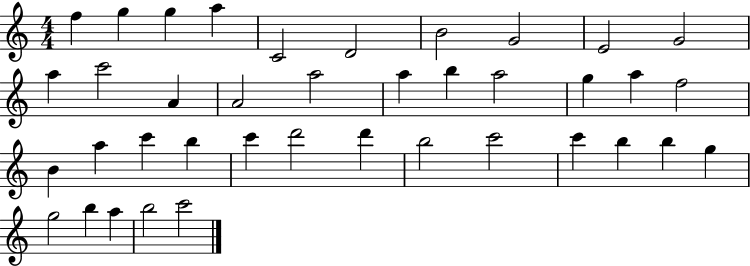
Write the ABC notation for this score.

X:1
T:
M:4/4
L:1/8
K:C
f2 g2 g2 a2 | C4 D4 | B4 G4 | E4 G4 |
a2 c'4 A2 | A4 a4 | a2 b2 a4 | g2 a2 f4 |
B2 a2 c'2 b2 | c'2 d'4 d'2 | b4 c'4 | c'2 b2 b2 g2 |
g4 b2 a2 | b4 c'4 |]